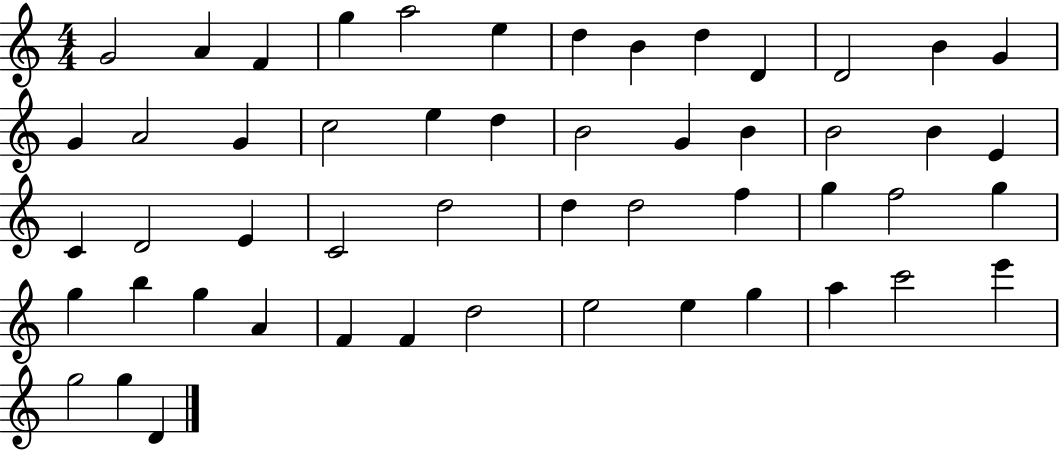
G4/h A4/q F4/q G5/q A5/h E5/q D5/q B4/q D5/q D4/q D4/h B4/q G4/q G4/q A4/h G4/q C5/h E5/q D5/q B4/h G4/q B4/q B4/h B4/q E4/q C4/q D4/h E4/q C4/h D5/h D5/q D5/h F5/q G5/q F5/h G5/q G5/q B5/q G5/q A4/q F4/q F4/q D5/h E5/h E5/q G5/q A5/q C6/h E6/q G5/h G5/q D4/q